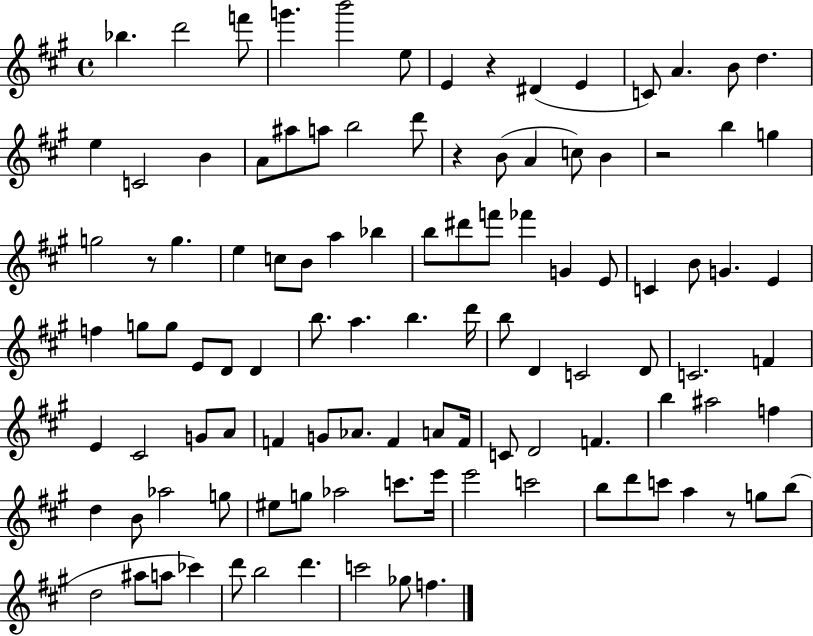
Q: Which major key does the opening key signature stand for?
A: A major